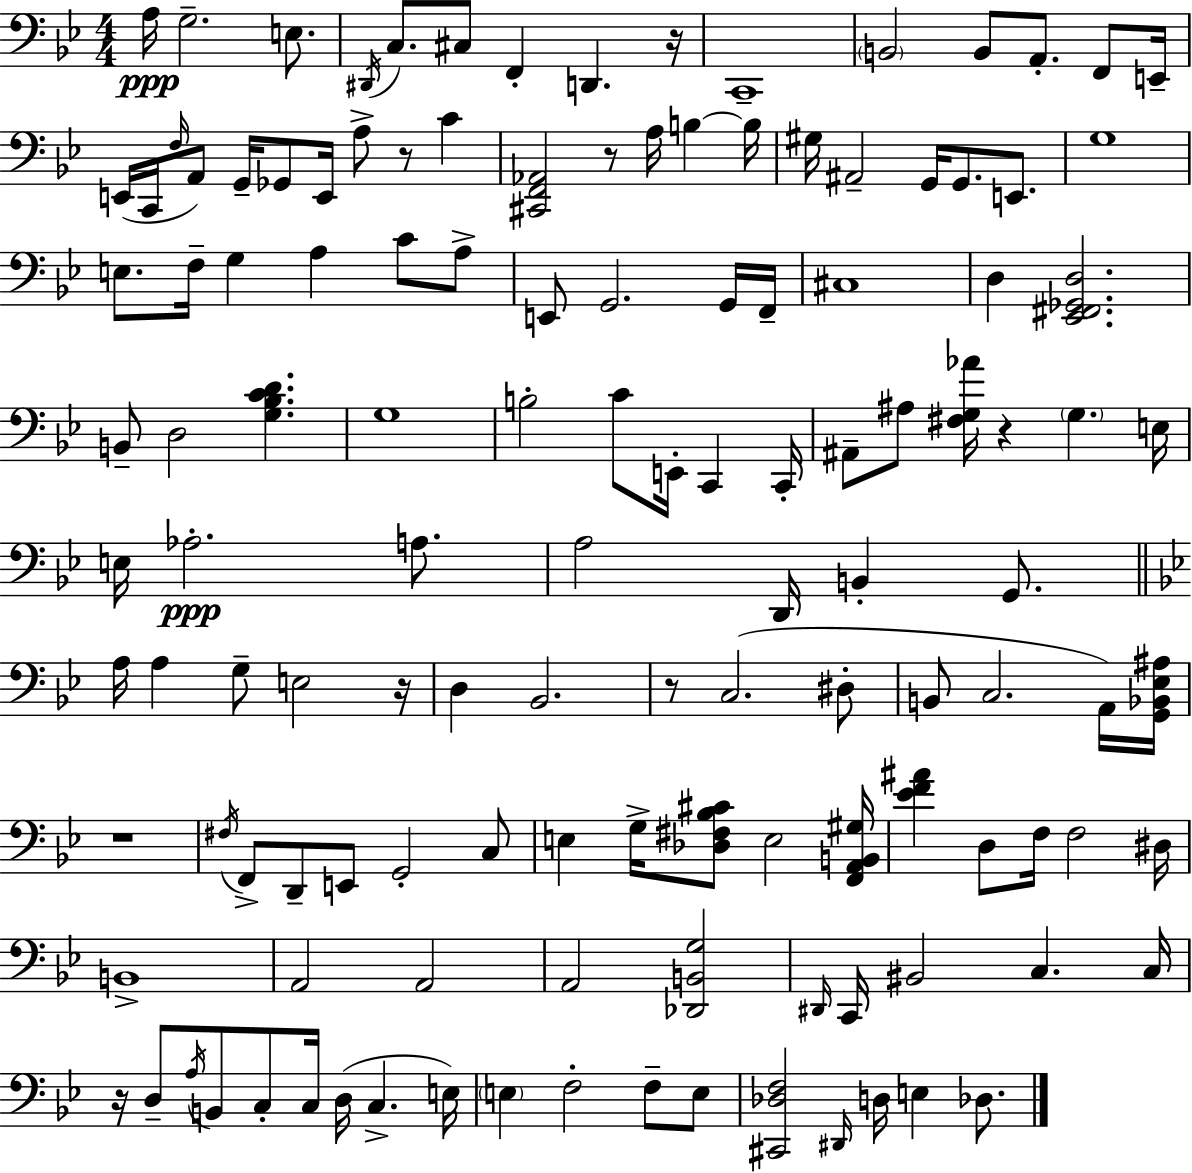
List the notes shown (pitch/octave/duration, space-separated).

A3/s G3/h. E3/e. {D#2/s} C3/e. C#3/e F2/q D2/q. R/s C2/w B2/h B2/e A2/e. F2/e E2/s E2/s C2/s {F3/s} A2/e G2/s Gb2/e E2/s A3/e R/e C4/q [C#2,F2,Ab2]/h R/e A3/s B3/q B3/s G#3/s A#2/h G2/s G2/e. E2/e. G3/w E3/e. F3/s G3/q A3/q C4/e A3/e E2/e G2/h. G2/s F2/s C#3/w D3/q [Eb2,F#2,Gb2,D3]/h. B2/e D3/h [G3,Bb3,C4,D4]/q. G3/w B3/h C4/e E2/s C2/q C2/s A#2/e A#3/e [F#3,G3,Ab4]/s R/q G3/q. E3/s E3/s Ab3/h. A3/e. A3/h D2/s B2/q G2/e. A3/s A3/q G3/e E3/h R/s D3/q Bb2/h. R/e C3/h. D#3/e B2/e C3/h. A2/s [G2,Bb2,Eb3,A#3]/s R/w {F#3/s} F2/e D2/e E2/e G2/h C3/e E3/q G3/s [Db3,F#3,Bb3,C#4]/e E3/h [F2,A2,B2,G#3]/s [Eb4,F4,A#4]/q D3/e F3/s F3/h D#3/s B2/w A2/h A2/h A2/h [Db2,B2,G3]/h {D#2/s} C2/s B#2/h C3/q. C3/s R/s D3/e {A3/s} B2/e C3/e C3/s D3/s C3/q. E3/s E3/q F3/h F3/e E3/e [C#2,Db3,F3]/h {D#2/s} D3/s E3/q Db3/e.